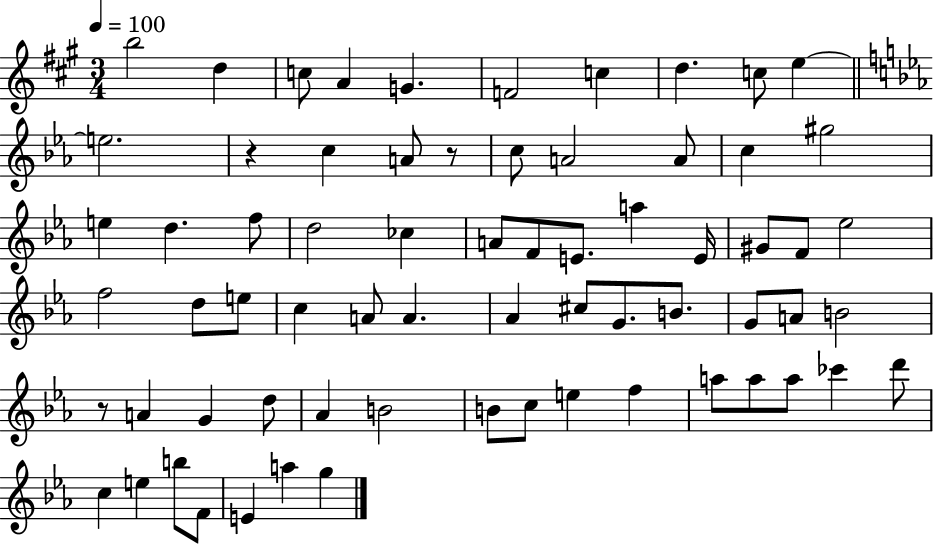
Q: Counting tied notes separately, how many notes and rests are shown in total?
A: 68